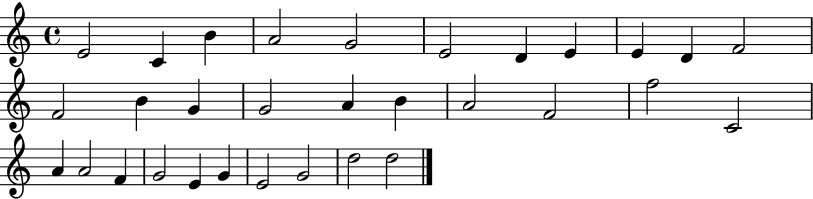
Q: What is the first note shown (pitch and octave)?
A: E4